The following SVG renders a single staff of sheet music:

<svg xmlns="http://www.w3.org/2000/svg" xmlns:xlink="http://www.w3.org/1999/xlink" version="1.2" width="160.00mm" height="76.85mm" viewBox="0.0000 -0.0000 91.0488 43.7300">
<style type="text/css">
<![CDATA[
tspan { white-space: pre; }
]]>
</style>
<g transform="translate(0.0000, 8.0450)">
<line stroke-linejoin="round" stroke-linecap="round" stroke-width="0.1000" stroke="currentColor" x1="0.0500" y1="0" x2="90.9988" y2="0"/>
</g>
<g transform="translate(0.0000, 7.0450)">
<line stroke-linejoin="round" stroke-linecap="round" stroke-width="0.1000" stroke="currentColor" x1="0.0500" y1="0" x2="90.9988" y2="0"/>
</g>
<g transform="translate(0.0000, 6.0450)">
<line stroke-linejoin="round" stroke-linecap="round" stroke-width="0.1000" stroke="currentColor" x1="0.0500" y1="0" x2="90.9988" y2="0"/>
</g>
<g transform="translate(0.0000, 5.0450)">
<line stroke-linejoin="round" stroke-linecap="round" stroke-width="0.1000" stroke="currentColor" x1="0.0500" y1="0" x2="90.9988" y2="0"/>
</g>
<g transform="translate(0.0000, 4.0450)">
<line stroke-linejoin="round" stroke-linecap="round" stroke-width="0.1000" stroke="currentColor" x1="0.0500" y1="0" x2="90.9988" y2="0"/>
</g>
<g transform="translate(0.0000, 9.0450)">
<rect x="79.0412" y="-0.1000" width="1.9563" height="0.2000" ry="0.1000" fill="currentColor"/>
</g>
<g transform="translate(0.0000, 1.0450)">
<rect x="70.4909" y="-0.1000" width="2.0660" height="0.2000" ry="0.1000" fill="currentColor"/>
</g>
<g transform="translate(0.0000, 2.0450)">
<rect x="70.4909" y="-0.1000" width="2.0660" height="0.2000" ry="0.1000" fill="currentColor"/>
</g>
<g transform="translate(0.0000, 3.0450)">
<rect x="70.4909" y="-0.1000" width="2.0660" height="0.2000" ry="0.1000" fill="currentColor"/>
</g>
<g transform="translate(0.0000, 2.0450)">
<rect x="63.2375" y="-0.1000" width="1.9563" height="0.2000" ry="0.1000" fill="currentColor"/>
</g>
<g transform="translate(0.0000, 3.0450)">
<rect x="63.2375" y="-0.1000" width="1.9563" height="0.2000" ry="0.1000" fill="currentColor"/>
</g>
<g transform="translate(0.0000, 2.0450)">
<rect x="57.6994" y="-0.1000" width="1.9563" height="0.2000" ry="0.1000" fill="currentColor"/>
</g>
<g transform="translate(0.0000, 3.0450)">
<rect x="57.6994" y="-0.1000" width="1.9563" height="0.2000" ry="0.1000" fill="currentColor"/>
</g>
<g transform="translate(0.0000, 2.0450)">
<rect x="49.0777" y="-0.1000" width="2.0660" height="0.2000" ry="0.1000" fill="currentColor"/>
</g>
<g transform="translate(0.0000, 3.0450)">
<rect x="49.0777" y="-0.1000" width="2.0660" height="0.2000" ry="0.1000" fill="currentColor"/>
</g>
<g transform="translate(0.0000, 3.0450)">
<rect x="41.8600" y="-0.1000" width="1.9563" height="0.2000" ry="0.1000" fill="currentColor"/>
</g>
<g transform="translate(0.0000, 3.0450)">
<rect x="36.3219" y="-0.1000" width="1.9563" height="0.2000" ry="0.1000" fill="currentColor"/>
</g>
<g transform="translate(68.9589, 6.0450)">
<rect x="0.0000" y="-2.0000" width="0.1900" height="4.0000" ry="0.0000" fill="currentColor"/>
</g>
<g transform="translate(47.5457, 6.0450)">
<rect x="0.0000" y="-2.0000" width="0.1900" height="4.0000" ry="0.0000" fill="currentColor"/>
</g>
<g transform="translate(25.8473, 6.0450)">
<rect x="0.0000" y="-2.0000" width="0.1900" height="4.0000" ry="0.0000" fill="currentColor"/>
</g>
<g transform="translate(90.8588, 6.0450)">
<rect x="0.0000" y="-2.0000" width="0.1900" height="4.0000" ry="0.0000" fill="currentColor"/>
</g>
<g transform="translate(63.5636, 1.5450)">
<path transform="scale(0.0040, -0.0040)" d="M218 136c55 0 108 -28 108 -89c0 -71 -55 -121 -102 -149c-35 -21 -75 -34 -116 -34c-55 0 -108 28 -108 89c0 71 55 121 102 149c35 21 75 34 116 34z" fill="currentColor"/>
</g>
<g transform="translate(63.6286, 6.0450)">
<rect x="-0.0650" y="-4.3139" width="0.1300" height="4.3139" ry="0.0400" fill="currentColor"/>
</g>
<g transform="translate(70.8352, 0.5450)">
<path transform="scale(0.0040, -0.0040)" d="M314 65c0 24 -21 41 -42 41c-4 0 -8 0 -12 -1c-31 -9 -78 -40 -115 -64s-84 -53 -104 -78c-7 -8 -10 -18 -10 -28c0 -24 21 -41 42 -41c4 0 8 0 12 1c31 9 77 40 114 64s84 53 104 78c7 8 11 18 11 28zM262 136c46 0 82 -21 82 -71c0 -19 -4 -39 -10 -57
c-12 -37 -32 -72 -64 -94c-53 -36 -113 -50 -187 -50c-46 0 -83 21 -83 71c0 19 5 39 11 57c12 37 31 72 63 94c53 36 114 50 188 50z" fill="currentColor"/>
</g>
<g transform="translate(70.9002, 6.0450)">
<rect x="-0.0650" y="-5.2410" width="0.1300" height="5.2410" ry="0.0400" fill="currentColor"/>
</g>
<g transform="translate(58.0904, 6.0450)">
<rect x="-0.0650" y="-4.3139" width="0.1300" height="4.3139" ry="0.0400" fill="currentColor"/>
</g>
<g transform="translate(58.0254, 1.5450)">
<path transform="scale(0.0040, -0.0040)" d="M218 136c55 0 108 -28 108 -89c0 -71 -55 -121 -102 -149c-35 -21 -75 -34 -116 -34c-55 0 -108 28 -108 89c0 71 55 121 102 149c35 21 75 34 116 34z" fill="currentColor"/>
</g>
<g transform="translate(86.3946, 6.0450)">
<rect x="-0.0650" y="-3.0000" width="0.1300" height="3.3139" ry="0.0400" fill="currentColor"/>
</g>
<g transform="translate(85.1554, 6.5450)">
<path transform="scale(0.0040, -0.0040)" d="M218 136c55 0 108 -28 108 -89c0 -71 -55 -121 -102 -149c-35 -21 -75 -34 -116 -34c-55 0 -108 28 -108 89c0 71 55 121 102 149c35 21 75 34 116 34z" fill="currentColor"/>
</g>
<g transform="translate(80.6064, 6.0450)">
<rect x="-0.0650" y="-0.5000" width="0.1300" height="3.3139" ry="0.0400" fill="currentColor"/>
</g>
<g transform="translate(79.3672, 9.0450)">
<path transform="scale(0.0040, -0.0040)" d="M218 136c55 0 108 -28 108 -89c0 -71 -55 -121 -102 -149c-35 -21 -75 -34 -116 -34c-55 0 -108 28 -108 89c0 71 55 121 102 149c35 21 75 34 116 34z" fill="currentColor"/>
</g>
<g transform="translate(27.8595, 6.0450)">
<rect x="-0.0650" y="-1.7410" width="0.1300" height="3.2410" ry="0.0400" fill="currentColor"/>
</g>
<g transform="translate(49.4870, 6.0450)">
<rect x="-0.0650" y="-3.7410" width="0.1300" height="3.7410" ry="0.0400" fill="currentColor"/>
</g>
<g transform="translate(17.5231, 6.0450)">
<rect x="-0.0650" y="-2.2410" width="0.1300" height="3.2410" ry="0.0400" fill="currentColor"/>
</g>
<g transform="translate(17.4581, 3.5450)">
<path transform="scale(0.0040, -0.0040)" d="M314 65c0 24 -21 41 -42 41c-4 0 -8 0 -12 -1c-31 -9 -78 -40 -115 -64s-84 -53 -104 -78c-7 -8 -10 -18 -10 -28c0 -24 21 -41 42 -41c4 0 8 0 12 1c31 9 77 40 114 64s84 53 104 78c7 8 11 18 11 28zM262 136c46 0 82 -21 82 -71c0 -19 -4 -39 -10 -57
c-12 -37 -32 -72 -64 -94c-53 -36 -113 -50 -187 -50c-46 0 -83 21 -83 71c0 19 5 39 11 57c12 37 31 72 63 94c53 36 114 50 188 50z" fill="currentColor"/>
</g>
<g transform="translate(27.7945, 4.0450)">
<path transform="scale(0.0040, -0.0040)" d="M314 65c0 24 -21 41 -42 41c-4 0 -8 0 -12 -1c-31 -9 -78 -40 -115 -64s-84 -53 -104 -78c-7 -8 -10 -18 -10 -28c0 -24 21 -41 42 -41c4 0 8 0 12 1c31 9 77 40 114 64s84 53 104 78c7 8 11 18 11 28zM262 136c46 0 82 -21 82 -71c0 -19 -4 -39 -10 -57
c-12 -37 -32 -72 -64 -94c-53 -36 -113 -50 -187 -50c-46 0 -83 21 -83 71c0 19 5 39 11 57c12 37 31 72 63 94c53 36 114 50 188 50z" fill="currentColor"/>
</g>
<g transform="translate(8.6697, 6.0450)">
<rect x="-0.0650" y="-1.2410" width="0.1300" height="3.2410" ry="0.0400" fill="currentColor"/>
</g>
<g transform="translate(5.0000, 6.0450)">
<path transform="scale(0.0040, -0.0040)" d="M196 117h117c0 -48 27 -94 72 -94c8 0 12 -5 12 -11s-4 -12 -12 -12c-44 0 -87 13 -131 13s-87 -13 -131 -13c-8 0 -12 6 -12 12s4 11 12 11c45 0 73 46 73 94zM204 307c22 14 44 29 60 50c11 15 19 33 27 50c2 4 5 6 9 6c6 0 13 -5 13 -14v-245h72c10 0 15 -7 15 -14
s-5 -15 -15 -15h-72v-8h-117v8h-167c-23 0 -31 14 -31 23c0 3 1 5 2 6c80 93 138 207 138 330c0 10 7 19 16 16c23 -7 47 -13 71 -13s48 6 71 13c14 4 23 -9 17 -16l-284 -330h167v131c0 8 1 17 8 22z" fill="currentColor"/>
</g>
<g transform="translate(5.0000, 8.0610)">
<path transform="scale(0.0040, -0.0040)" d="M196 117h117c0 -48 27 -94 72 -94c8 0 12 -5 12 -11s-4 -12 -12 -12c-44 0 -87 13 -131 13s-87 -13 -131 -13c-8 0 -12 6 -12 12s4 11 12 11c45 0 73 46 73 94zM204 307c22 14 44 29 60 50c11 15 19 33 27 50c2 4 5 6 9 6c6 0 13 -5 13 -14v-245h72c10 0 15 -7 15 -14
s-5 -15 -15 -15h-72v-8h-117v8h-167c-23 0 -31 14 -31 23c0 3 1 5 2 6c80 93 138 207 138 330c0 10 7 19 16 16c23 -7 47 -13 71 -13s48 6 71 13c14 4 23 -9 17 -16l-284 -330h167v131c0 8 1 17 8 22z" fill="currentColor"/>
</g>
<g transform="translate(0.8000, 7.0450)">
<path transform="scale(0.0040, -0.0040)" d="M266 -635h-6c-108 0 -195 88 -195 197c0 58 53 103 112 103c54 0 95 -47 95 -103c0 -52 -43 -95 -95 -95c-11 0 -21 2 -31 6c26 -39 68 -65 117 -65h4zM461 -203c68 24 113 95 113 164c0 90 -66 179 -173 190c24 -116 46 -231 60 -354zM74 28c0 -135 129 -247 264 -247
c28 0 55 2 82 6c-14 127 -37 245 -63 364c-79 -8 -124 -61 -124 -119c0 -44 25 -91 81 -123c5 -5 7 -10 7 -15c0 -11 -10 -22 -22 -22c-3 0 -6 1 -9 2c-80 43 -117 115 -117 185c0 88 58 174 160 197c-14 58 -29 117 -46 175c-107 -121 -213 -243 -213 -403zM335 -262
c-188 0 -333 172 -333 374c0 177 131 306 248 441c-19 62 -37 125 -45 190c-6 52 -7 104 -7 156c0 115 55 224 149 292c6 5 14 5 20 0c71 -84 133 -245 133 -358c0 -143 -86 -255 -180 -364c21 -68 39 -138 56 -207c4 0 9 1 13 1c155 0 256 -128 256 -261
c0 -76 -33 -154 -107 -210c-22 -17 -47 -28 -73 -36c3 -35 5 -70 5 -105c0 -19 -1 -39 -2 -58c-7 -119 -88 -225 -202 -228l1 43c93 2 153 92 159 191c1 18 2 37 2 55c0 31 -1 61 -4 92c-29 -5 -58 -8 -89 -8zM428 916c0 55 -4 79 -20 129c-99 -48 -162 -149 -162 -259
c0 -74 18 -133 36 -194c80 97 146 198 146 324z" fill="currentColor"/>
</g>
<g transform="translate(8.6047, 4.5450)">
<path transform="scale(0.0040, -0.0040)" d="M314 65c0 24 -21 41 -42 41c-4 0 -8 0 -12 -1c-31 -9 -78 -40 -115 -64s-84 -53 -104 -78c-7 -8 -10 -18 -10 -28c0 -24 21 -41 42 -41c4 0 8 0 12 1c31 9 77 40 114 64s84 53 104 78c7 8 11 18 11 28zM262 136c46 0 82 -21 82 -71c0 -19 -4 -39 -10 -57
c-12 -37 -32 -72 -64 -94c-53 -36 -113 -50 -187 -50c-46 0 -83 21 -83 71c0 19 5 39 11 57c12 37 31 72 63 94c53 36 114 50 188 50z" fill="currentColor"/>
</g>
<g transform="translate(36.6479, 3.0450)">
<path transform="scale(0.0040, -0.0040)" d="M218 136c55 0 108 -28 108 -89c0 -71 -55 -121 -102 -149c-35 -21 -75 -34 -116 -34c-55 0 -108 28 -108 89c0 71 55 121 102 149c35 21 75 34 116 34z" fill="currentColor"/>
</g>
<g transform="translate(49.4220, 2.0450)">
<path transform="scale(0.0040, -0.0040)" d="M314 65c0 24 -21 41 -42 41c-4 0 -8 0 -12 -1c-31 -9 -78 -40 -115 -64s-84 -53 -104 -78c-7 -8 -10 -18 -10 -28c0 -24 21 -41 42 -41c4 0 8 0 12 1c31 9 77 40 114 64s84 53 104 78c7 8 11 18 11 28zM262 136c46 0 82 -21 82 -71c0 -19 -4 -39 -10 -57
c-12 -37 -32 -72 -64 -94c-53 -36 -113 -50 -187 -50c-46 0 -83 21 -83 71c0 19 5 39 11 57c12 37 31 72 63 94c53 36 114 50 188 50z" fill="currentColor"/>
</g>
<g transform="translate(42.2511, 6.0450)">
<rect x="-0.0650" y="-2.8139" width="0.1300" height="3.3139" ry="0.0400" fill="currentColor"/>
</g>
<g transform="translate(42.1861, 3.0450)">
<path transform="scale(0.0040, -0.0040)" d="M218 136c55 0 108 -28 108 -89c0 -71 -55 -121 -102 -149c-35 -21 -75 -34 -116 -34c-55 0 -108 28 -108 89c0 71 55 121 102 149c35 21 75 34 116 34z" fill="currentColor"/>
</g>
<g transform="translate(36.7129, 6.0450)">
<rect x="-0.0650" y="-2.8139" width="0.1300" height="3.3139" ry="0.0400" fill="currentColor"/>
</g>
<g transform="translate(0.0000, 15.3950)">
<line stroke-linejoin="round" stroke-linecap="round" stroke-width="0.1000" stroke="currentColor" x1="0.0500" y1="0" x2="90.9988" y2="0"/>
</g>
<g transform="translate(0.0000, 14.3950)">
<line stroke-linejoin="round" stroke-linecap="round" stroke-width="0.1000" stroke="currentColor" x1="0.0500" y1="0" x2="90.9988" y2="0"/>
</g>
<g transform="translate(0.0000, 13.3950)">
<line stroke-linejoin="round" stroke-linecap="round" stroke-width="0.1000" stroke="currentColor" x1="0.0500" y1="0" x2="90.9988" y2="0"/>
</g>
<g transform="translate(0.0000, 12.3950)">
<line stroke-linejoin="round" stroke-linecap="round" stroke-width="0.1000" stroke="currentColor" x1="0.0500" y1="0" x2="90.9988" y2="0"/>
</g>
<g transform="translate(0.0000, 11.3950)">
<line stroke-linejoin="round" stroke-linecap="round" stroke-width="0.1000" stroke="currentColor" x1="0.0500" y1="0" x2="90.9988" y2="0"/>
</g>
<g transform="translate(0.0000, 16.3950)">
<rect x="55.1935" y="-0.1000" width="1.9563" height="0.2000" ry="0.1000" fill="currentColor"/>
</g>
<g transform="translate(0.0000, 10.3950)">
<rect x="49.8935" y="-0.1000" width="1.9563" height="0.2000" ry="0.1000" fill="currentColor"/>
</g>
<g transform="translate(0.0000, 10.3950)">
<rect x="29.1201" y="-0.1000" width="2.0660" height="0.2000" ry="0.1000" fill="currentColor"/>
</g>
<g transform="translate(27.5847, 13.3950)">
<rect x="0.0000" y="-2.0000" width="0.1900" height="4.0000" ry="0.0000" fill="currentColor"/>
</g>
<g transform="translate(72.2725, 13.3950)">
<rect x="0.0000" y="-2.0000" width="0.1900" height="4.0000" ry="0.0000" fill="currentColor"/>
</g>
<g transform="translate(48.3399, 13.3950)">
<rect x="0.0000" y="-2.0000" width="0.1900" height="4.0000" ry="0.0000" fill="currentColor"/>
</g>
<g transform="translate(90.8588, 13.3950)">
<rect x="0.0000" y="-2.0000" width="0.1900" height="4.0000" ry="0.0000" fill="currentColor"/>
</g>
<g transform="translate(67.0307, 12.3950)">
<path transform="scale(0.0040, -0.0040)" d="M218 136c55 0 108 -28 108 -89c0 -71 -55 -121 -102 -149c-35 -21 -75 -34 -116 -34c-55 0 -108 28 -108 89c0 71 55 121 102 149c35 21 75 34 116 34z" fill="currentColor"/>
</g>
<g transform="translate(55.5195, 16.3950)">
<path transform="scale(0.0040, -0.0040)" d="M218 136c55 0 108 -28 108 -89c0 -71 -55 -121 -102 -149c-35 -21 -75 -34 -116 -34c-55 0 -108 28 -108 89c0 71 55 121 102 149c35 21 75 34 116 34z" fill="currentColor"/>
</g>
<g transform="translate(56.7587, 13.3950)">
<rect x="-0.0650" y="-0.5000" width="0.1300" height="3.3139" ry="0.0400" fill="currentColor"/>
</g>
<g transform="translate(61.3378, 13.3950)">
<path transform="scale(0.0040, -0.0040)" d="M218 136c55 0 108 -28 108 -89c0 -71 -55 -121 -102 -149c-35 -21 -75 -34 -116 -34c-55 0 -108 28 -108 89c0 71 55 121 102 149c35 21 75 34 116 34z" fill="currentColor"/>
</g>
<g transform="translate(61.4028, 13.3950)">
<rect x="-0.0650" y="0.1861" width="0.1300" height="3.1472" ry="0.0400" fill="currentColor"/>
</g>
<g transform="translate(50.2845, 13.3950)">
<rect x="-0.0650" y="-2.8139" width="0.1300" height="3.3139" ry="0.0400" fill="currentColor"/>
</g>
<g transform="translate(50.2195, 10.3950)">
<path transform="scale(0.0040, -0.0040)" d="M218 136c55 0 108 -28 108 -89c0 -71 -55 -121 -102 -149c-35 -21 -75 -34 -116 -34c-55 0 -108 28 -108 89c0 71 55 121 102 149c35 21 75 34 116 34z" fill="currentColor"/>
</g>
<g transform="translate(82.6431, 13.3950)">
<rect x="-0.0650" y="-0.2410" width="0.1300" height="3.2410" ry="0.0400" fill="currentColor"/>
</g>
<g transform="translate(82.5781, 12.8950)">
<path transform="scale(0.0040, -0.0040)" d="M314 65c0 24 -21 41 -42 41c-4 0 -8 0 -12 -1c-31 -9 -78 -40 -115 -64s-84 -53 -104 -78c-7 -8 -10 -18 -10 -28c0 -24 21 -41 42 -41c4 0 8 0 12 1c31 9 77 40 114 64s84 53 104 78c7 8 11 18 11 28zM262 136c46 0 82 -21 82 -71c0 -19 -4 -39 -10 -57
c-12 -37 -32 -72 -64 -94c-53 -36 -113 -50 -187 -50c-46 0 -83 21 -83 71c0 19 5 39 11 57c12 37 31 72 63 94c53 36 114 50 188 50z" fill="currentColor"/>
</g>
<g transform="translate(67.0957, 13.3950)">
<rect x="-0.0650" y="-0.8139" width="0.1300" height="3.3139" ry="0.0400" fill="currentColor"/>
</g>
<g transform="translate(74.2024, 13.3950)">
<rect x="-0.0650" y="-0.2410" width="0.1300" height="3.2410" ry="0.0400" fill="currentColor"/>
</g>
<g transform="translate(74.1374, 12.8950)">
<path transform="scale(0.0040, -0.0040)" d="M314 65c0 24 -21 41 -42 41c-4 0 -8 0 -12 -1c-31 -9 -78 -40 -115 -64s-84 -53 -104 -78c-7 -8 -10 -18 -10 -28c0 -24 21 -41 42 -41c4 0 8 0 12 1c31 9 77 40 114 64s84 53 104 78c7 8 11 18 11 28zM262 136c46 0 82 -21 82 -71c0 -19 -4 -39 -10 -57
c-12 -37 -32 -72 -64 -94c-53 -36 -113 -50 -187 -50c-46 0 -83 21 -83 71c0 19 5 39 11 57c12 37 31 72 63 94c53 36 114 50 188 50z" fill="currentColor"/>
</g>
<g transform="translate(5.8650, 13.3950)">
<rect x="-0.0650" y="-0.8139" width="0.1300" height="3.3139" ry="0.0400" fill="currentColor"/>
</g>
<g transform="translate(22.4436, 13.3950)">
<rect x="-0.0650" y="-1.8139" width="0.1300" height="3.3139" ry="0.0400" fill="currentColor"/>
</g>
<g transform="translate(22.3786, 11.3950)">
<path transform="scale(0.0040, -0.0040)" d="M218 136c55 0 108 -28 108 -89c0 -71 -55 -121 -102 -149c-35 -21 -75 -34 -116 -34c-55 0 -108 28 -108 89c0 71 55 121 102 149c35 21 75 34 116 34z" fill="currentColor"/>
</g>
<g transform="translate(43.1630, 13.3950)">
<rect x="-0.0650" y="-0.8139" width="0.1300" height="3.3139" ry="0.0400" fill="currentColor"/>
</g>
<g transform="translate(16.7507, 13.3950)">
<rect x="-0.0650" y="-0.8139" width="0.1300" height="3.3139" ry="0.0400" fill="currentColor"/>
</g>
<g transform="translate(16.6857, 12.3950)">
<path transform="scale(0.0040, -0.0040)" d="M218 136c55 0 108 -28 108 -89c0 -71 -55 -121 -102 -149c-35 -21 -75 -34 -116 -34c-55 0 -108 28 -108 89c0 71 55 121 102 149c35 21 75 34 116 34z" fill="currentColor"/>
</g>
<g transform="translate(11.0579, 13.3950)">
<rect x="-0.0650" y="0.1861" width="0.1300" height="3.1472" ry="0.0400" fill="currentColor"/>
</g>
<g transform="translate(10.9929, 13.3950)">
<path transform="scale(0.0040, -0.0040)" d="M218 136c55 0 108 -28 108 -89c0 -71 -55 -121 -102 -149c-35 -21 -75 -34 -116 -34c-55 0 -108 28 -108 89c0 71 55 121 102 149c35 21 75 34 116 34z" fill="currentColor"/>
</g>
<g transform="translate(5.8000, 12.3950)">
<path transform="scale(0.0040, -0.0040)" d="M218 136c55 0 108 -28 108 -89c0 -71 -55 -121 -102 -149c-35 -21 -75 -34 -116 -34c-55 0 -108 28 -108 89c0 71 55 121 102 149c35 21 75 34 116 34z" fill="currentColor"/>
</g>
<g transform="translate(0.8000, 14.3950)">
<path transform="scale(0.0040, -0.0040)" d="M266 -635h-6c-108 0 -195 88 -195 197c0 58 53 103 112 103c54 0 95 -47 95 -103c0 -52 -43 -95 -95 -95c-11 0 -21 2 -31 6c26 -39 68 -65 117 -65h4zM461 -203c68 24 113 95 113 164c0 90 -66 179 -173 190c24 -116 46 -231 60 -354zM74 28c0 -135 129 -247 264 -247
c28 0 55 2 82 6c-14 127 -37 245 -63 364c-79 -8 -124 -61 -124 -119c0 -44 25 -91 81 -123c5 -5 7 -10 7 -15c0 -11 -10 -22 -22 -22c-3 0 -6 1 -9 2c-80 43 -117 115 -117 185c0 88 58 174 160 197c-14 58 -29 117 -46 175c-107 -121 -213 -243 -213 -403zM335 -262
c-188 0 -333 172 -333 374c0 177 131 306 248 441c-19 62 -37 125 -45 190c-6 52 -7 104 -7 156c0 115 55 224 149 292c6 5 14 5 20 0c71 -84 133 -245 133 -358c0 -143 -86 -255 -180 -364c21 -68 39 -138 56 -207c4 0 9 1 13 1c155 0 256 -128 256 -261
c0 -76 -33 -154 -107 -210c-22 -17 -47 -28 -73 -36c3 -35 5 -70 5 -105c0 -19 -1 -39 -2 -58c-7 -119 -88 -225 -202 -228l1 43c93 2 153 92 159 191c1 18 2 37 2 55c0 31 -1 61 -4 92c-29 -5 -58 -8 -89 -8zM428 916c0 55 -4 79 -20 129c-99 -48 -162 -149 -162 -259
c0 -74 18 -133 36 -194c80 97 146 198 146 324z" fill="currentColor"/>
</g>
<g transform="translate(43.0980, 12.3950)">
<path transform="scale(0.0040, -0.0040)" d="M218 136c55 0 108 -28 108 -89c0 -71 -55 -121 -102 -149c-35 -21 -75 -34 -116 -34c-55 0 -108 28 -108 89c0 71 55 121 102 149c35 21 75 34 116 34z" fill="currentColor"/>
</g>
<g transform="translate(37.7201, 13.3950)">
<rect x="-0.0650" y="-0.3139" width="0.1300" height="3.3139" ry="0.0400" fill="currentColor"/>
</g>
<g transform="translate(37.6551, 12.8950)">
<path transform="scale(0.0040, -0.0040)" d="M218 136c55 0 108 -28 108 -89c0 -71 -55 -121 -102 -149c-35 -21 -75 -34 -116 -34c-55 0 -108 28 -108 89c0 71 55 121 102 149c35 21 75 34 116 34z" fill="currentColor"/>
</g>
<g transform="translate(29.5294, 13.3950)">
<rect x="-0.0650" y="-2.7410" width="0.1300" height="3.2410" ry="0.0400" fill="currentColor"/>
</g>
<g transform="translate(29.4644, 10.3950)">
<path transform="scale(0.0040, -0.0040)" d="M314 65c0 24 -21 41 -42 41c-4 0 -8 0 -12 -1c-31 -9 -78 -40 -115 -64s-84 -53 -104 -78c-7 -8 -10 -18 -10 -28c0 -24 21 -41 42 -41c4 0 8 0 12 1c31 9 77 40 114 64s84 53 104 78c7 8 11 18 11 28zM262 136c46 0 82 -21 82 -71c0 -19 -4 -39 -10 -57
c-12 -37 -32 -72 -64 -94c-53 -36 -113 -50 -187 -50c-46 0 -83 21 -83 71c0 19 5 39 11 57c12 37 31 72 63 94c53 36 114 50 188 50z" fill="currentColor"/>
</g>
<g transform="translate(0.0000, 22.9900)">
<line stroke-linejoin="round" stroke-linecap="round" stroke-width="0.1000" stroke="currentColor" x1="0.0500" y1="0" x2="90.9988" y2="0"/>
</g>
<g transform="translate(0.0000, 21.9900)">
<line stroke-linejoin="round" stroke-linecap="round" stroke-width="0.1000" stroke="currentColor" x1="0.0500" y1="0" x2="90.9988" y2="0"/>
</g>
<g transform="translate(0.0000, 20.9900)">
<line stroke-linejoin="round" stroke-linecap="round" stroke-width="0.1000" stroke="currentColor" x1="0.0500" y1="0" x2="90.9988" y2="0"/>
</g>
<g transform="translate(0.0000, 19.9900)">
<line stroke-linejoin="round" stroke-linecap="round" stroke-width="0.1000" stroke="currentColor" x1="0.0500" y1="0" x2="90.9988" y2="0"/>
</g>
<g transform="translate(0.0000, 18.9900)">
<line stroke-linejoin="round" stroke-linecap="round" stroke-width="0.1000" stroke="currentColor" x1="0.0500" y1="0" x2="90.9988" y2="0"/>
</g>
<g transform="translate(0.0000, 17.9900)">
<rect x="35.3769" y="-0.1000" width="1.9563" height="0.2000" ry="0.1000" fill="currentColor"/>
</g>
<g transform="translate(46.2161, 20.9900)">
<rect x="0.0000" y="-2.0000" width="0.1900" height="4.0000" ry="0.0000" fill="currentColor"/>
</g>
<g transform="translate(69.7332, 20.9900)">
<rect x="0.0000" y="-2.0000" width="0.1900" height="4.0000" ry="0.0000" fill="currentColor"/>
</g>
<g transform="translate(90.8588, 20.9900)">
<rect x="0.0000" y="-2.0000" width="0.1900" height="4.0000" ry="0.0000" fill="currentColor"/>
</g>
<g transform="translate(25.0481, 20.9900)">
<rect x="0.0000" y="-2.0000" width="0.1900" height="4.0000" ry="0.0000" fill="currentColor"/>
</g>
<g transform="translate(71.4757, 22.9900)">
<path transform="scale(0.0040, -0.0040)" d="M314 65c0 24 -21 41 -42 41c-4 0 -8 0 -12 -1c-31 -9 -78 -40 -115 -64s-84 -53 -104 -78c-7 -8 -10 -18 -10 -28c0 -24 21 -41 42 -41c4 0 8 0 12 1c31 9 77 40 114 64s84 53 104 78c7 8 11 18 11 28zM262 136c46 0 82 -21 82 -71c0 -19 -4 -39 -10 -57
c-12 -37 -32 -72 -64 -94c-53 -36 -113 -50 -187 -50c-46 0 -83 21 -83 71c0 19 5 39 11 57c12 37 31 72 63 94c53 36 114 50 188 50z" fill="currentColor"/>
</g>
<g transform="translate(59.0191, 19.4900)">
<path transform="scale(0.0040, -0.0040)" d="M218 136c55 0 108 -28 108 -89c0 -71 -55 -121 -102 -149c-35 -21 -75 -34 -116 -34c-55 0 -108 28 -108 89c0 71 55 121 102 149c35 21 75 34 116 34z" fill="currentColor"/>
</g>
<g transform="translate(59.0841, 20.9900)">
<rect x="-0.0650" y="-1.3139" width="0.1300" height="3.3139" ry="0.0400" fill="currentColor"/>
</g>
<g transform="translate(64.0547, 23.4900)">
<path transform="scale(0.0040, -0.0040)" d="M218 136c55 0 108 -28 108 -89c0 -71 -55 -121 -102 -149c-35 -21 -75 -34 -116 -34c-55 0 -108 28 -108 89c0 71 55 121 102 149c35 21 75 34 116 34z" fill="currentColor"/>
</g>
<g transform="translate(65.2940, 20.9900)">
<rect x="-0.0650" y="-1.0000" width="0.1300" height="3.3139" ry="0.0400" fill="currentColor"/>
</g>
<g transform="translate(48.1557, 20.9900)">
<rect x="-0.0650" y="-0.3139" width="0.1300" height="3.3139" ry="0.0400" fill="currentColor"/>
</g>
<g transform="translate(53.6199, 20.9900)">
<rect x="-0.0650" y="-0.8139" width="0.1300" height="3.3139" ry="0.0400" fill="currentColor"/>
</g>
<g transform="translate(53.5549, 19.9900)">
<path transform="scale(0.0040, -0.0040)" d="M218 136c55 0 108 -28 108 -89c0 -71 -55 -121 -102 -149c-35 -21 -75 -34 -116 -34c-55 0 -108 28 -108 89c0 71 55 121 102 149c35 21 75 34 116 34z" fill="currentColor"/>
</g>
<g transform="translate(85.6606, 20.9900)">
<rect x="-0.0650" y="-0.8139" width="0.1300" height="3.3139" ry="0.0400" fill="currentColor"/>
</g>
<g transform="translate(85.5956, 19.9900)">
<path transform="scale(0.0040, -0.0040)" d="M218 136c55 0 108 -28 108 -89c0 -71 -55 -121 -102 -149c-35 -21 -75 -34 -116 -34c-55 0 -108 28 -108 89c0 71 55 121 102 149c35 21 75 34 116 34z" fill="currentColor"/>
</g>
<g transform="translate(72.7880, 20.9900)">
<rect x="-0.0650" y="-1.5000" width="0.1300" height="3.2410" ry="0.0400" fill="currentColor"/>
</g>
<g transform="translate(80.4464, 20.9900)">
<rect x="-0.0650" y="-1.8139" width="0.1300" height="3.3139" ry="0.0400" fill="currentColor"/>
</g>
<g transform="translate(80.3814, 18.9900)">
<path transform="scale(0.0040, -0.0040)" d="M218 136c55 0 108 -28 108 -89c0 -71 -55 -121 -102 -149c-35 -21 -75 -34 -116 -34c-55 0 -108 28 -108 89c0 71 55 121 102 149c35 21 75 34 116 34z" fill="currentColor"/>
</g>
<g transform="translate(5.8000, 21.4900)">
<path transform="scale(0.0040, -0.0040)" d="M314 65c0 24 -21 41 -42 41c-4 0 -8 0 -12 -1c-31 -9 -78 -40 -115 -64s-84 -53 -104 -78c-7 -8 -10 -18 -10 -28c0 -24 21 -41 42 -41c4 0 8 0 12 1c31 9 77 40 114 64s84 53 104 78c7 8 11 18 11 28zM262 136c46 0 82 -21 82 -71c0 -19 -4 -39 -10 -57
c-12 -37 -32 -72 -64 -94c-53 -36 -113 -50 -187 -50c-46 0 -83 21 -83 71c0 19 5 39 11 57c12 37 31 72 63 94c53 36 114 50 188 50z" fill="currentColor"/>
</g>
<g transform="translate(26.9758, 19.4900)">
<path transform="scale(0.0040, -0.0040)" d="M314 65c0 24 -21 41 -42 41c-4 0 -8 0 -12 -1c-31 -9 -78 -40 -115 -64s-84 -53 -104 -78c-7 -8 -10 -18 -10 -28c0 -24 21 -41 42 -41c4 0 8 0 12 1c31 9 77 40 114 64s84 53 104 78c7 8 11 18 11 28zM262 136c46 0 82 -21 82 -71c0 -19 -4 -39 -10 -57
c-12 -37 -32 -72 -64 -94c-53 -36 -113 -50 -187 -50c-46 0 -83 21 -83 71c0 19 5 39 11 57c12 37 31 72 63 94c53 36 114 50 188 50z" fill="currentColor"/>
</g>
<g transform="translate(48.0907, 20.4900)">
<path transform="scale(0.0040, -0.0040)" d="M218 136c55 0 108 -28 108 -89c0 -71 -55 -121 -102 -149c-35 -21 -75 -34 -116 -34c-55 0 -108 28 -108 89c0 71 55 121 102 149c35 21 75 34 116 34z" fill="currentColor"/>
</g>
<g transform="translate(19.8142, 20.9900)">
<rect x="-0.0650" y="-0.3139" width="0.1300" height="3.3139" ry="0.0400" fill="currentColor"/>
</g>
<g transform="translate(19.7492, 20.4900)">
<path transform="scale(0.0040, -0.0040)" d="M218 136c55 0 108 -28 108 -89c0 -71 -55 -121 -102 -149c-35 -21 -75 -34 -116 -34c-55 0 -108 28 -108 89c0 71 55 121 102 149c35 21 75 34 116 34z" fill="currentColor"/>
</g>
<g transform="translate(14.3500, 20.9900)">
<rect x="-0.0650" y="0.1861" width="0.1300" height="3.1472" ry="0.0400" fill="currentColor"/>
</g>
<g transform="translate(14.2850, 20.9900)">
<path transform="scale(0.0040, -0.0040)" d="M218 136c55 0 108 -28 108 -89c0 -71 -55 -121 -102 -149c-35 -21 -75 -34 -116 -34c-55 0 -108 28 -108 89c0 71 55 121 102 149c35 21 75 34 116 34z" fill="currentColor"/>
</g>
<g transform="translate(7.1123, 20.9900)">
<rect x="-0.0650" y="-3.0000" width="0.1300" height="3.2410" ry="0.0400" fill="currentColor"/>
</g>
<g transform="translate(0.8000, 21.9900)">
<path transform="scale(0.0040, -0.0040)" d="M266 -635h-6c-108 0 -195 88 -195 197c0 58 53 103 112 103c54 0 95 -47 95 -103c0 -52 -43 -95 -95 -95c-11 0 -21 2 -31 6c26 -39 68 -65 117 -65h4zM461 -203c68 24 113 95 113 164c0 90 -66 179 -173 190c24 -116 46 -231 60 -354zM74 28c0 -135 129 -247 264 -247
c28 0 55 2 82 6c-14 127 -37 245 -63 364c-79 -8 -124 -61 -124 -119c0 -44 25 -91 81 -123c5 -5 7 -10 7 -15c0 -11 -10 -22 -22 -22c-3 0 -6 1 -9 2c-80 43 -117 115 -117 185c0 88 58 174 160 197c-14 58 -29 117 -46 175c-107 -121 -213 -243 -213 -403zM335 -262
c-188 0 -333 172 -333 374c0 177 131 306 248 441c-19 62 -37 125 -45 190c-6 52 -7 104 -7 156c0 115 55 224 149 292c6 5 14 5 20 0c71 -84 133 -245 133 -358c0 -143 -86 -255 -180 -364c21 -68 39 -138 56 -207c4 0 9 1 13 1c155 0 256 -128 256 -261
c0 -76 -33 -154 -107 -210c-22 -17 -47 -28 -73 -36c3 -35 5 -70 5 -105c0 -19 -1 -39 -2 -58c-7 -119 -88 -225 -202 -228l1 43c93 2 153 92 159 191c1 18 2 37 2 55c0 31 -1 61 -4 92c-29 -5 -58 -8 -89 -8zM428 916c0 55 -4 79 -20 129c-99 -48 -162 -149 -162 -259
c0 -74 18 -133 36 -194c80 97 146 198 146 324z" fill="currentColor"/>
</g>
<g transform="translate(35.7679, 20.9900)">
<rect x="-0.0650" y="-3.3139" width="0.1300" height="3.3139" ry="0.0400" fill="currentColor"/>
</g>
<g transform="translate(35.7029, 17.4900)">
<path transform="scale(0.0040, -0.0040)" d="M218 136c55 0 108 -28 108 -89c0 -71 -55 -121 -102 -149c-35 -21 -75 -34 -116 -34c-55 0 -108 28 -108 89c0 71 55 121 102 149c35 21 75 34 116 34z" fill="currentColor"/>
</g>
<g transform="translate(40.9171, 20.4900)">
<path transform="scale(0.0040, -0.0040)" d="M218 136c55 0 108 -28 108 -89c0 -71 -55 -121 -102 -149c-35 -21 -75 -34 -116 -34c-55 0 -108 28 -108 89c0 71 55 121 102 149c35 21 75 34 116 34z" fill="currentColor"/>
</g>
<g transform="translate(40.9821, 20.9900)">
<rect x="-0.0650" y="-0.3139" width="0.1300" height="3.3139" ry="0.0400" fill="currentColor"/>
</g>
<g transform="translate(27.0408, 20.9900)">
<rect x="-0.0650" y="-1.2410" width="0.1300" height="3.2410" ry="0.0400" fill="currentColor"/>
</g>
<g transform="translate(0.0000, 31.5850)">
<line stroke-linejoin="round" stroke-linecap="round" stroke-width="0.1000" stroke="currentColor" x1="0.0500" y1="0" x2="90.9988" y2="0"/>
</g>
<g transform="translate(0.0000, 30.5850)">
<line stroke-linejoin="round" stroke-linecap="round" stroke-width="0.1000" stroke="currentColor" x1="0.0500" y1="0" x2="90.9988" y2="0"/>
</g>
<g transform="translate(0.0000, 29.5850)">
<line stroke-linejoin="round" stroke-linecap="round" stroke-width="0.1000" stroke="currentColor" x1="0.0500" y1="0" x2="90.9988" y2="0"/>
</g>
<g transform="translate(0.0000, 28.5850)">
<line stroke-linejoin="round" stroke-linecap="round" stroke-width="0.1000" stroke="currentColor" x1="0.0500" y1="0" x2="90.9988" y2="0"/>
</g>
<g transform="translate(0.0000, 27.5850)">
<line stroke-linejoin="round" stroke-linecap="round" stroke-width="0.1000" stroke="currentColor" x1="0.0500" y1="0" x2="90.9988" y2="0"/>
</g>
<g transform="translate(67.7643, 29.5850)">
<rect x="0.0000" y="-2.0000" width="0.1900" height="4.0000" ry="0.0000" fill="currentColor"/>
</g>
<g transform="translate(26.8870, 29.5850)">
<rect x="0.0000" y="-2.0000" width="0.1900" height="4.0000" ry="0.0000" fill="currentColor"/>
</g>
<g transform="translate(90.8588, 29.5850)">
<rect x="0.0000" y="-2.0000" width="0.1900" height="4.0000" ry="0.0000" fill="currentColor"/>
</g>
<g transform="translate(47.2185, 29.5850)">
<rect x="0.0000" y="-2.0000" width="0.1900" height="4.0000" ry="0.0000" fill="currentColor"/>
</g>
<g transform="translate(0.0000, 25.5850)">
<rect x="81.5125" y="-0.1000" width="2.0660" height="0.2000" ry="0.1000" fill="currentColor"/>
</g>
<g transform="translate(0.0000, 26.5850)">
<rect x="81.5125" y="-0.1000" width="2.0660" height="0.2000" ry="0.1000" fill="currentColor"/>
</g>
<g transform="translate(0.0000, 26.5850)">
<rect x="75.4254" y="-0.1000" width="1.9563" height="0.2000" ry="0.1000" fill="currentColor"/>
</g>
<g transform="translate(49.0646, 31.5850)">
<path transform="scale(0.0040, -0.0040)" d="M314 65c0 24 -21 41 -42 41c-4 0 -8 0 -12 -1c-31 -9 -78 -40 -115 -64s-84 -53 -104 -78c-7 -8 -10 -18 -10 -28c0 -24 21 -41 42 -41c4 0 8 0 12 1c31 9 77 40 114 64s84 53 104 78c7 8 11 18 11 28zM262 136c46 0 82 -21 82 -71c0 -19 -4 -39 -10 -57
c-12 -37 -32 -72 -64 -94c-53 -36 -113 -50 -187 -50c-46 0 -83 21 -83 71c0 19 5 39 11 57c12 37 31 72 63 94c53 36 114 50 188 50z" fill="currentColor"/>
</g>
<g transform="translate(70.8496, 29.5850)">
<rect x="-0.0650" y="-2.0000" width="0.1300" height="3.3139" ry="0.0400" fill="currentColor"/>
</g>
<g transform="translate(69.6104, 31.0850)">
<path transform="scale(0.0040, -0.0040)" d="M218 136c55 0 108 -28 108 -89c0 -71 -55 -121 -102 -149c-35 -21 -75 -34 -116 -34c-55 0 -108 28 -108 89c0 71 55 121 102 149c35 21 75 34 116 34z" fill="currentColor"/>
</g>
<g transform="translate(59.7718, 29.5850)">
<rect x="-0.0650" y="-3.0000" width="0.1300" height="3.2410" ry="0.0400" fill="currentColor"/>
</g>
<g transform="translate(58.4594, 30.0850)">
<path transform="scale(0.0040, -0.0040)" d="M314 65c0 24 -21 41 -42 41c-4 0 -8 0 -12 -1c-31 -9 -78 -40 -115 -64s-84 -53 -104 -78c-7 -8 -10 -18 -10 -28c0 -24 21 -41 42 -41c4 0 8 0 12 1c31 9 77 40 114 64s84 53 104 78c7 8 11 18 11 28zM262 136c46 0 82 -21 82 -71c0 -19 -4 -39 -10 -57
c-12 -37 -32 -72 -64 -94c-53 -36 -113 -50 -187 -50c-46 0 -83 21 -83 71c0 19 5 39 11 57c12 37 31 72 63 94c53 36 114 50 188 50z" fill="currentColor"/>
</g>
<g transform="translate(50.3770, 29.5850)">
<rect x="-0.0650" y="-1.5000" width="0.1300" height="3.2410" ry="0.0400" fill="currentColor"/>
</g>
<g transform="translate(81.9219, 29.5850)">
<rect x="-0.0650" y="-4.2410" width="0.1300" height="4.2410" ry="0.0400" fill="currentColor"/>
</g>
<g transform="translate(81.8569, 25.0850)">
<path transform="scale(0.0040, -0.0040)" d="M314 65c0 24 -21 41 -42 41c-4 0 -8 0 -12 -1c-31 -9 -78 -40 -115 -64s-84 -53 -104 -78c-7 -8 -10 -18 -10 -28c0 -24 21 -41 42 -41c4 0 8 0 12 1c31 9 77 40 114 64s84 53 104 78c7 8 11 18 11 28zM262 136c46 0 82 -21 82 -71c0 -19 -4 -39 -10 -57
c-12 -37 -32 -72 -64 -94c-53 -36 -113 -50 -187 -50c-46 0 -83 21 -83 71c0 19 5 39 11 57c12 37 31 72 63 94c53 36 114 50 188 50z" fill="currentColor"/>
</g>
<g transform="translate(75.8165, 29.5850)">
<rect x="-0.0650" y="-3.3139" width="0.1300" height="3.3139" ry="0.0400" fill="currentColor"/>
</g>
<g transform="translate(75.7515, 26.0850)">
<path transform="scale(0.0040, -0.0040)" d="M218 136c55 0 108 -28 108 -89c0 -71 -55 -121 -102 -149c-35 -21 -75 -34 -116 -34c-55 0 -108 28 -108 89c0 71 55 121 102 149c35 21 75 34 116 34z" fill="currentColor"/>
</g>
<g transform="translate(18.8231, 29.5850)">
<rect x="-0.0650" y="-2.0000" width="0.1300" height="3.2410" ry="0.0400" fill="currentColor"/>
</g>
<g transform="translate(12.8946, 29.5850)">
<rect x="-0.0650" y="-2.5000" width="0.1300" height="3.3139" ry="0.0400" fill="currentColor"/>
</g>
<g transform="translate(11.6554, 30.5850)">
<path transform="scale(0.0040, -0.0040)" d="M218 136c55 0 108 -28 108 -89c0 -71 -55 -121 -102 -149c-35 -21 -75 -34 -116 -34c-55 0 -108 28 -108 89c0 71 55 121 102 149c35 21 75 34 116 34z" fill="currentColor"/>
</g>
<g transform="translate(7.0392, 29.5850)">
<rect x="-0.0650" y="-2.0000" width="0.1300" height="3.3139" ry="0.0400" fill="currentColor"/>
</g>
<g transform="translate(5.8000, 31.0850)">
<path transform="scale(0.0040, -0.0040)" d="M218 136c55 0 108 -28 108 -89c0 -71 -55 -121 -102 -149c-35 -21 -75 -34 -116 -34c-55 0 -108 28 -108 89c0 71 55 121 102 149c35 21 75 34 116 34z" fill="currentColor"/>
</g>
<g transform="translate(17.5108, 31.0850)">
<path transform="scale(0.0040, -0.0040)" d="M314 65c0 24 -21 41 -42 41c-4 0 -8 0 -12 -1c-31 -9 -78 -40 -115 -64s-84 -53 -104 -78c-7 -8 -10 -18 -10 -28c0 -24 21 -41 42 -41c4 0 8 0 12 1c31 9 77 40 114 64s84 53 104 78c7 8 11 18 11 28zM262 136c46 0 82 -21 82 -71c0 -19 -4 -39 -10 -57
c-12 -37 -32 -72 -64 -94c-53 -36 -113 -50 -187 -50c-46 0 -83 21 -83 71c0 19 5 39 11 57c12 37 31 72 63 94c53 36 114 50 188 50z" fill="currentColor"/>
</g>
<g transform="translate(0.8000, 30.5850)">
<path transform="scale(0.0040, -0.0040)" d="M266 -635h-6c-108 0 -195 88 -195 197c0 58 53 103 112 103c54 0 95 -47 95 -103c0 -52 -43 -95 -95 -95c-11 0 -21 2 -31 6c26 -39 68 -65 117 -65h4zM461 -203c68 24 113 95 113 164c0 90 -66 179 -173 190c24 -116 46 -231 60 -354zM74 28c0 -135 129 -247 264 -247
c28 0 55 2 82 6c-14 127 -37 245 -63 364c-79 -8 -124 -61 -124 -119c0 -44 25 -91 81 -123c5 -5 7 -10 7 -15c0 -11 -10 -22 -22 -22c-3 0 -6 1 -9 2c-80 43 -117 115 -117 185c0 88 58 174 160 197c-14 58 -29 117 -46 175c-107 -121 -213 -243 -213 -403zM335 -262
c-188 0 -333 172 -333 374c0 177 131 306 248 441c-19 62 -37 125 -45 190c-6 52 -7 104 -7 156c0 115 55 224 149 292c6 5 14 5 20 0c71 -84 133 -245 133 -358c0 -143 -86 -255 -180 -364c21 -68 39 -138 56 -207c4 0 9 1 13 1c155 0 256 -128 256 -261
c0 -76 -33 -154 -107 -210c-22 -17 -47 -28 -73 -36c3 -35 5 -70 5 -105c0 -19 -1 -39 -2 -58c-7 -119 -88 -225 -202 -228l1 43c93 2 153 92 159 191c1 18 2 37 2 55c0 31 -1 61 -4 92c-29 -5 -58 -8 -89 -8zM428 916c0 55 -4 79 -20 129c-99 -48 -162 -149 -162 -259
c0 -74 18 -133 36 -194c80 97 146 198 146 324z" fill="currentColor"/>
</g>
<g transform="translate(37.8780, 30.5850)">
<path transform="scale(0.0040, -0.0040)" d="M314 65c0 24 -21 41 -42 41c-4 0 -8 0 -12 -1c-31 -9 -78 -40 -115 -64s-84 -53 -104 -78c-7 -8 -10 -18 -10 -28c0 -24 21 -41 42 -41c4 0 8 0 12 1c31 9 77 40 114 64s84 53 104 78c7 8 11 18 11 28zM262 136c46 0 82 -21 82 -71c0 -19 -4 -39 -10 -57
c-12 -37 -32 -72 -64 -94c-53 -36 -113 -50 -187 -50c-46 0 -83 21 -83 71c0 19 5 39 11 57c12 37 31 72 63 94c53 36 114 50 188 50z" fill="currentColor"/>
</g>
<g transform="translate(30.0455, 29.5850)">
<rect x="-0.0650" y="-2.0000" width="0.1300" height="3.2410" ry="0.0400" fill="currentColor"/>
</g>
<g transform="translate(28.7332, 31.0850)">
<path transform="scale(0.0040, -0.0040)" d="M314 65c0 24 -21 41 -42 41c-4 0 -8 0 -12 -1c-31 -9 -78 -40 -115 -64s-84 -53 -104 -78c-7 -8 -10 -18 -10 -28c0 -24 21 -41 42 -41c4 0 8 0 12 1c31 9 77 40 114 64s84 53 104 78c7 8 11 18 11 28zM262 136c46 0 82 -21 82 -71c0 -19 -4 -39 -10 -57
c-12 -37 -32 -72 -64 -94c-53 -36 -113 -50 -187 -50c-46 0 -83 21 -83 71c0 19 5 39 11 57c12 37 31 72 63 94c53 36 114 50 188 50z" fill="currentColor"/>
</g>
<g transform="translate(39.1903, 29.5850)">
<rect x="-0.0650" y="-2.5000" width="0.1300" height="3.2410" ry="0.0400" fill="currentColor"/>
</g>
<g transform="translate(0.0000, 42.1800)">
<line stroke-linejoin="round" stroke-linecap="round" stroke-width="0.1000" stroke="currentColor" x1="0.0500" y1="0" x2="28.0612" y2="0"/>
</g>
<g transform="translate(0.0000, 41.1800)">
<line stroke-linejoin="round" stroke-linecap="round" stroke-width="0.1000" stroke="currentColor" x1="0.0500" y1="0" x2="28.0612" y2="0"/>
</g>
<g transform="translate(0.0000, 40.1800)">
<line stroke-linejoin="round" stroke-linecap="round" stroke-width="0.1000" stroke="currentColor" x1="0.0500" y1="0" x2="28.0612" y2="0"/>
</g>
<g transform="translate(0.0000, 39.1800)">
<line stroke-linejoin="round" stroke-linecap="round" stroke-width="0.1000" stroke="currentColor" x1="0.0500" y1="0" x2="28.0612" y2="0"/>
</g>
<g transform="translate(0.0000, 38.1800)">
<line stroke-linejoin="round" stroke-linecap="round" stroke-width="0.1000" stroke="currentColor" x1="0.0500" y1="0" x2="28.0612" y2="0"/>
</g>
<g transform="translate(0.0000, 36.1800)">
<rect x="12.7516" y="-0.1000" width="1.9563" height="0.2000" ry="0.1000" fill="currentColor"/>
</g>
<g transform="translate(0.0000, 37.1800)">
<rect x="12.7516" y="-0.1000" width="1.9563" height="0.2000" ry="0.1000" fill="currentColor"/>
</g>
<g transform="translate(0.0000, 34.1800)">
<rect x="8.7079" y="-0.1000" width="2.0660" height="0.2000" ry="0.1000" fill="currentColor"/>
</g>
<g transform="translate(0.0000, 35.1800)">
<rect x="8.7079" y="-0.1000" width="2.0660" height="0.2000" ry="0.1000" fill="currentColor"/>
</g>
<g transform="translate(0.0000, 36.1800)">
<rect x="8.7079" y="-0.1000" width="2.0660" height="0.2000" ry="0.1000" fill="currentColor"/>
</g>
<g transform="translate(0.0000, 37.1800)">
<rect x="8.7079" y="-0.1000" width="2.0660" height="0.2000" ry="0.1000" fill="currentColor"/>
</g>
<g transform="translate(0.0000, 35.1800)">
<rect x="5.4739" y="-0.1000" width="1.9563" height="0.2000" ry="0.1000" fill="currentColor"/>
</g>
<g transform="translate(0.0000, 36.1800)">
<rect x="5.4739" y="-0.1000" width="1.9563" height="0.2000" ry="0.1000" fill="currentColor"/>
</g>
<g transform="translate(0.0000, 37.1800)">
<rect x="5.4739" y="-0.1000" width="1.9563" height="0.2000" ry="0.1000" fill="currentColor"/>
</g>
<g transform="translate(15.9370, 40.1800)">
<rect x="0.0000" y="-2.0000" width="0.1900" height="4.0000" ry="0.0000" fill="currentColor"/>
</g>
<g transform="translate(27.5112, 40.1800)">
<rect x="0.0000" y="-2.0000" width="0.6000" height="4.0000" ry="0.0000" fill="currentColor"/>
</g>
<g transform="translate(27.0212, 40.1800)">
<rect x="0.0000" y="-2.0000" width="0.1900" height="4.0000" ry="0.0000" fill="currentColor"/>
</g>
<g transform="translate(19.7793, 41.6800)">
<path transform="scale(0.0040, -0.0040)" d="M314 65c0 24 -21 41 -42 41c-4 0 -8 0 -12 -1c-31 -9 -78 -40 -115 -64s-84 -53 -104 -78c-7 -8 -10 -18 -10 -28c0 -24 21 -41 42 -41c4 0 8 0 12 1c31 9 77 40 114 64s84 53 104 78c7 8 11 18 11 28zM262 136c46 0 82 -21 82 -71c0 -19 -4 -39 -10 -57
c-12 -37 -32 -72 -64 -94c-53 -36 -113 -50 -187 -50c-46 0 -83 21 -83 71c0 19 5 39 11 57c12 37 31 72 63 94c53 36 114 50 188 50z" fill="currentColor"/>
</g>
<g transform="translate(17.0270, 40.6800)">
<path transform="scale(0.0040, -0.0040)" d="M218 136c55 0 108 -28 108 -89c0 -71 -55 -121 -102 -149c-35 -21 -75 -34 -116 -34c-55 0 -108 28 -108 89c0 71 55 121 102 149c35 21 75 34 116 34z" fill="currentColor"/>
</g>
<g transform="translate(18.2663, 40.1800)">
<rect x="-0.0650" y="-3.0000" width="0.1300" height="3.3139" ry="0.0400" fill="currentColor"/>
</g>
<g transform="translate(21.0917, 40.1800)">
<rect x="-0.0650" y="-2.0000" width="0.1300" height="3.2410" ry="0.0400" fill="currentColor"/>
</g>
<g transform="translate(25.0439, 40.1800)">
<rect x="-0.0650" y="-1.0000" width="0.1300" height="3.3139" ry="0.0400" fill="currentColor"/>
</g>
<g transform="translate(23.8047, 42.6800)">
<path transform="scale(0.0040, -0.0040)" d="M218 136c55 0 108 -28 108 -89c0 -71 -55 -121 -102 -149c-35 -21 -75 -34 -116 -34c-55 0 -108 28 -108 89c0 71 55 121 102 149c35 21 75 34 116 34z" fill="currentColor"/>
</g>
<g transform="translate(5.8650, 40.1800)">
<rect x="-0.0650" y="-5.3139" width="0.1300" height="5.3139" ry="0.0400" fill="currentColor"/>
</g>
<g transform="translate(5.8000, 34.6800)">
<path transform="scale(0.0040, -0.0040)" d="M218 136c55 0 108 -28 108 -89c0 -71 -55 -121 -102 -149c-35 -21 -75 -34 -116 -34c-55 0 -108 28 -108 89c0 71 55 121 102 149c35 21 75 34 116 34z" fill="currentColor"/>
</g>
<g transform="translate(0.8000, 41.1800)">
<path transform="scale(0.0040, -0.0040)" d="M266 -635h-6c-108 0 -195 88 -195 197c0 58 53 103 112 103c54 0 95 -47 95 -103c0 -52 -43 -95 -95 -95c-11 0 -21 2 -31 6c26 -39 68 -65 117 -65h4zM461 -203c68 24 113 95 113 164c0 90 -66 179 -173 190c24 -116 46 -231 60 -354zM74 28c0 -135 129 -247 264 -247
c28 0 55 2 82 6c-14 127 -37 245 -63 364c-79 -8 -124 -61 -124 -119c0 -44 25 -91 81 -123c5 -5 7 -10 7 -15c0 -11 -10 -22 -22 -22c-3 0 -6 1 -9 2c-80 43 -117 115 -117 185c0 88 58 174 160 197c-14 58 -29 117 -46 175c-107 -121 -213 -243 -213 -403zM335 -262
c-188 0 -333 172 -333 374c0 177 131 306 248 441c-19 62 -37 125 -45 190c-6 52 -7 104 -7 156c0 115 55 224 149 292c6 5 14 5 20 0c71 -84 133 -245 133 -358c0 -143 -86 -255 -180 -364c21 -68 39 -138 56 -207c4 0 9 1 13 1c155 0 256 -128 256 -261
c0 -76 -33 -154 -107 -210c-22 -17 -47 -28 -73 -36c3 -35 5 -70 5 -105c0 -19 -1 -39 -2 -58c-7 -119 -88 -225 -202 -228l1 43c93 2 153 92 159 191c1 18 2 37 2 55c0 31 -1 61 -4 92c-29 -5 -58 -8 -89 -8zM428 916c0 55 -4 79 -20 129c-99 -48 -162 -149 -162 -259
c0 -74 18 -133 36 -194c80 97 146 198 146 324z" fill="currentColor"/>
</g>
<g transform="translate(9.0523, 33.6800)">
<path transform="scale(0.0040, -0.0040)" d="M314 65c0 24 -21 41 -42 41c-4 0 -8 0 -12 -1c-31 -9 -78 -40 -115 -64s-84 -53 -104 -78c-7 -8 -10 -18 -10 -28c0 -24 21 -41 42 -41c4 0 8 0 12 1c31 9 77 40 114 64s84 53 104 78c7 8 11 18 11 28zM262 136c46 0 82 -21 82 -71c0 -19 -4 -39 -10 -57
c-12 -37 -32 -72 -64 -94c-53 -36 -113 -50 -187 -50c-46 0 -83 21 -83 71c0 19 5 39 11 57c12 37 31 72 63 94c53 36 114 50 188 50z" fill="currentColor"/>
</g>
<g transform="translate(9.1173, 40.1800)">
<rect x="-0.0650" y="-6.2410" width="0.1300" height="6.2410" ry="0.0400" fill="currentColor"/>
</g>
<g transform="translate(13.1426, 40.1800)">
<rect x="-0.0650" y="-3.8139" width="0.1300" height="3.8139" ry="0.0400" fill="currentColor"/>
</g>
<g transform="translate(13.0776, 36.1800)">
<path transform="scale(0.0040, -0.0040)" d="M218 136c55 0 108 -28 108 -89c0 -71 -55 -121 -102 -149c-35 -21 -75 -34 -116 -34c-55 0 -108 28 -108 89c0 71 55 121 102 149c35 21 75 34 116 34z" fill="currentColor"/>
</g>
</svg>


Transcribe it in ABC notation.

X:1
T:
M:4/4
L:1/8
K:C
e4 g4 | f4 a2 a2 | c'4 d'2 d'2 | f'4 C2 A2 |
d2 B2 d2 f2 | a4 c2 d2 | a2 C2 B2 d2 | c4 c4 |
A4 B2 c2 | e4 b2 c2 | c2 d2 e2 D2 | E4 f2 d2 |
F2 G2 F4 | F4 G4 | E4 A4 | F2 b2 d'4 |
f'2 a'4 c'2 | A2 F4 D2 |]